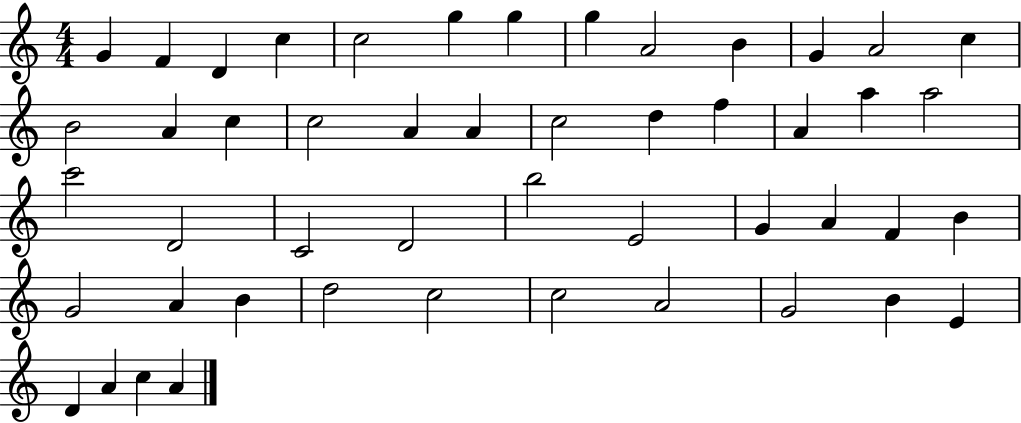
{
  \clef treble
  \numericTimeSignature
  \time 4/4
  \key c \major
  g'4 f'4 d'4 c''4 | c''2 g''4 g''4 | g''4 a'2 b'4 | g'4 a'2 c''4 | \break b'2 a'4 c''4 | c''2 a'4 a'4 | c''2 d''4 f''4 | a'4 a''4 a''2 | \break c'''2 d'2 | c'2 d'2 | b''2 e'2 | g'4 a'4 f'4 b'4 | \break g'2 a'4 b'4 | d''2 c''2 | c''2 a'2 | g'2 b'4 e'4 | \break d'4 a'4 c''4 a'4 | \bar "|."
}